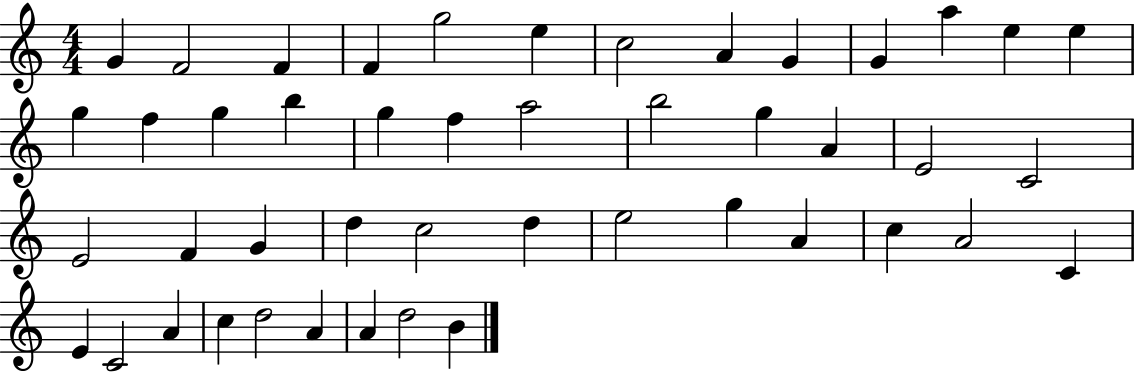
{
  \clef treble
  \numericTimeSignature
  \time 4/4
  \key c \major
  g'4 f'2 f'4 | f'4 g''2 e''4 | c''2 a'4 g'4 | g'4 a''4 e''4 e''4 | \break g''4 f''4 g''4 b''4 | g''4 f''4 a''2 | b''2 g''4 a'4 | e'2 c'2 | \break e'2 f'4 g'4 | d''4 c''2 d''4 | e''2 g''4 a'4 | c''4 a'2 c'4 | \break e'4 c'2 a'4 | c''4 d''2 a'4 | a'4 d''2 b'4 | \bar "|."
}